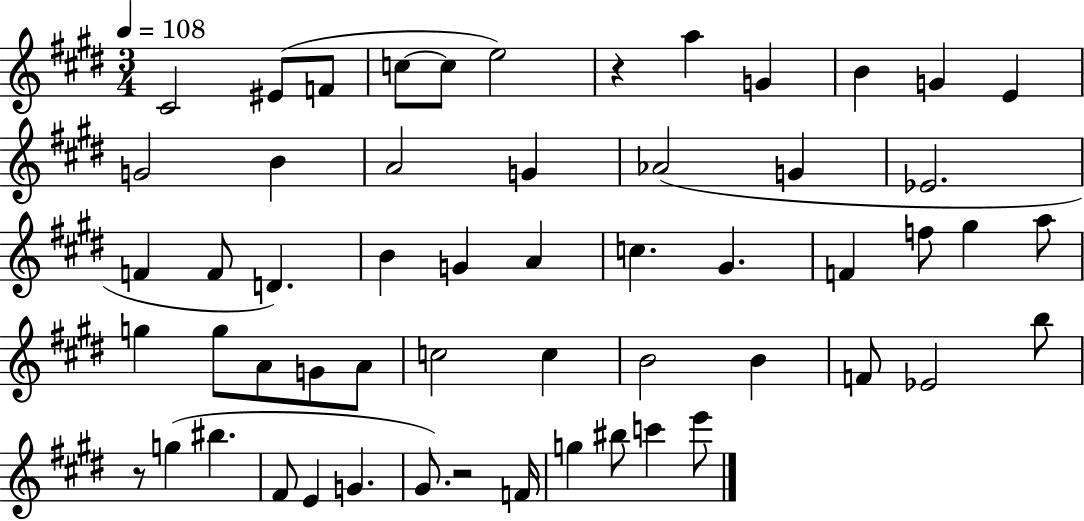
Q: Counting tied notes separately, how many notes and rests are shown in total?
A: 56